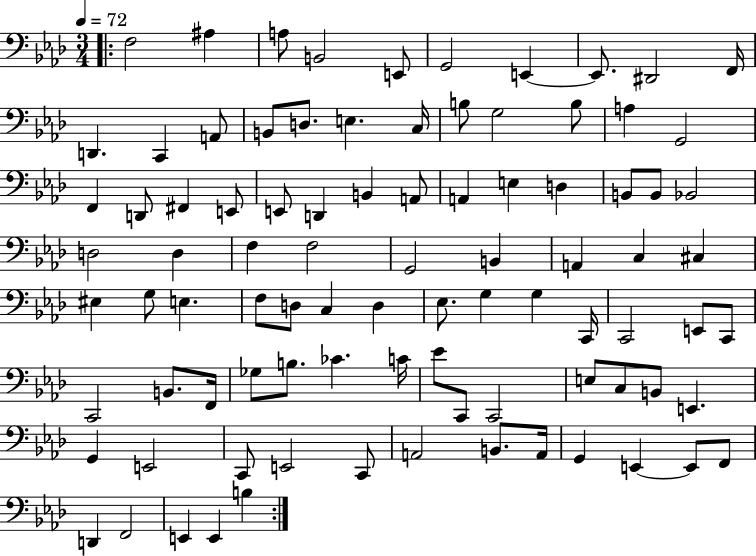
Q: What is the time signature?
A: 3/4